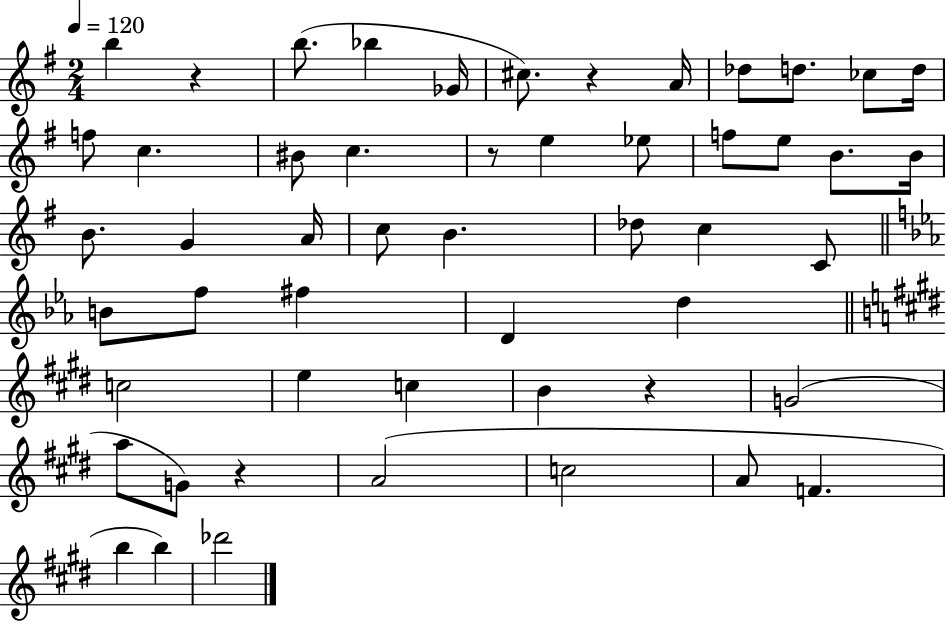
X:1
T:
M:2/4
L:1/8
Q:1/4=120
K:G
b2 z2 | (b3/2 _b2 _G/2 | ^c3/2) z2 A/2 | _d =d3/2 _c =d/2 |
=f c3 | ^B c3 | z e2 _e | =f e B3/2 B/2 |
B3/2 G2 A/2 | c B3 | _d c2 C ||
K:Eb
=B f ^f2 | D2 d2 ||
K:E
=c4 | e2 =c2 | B2 z2 | (=G4 |
a =G) z2 | (A4 | =c4 | A =F3 |
b2 b2) | _d'4 |]